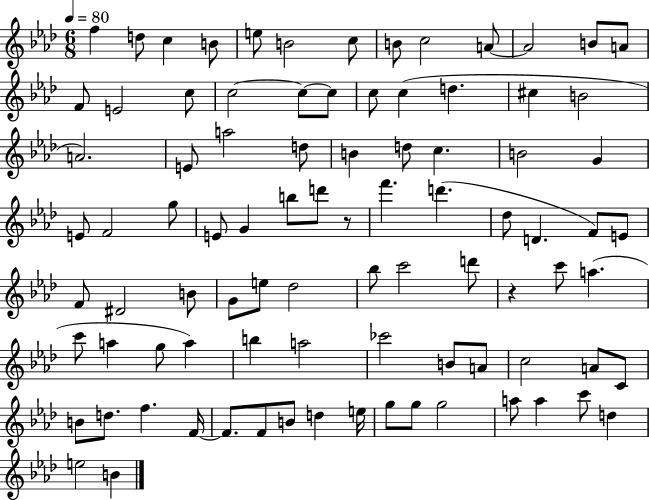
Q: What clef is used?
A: treble